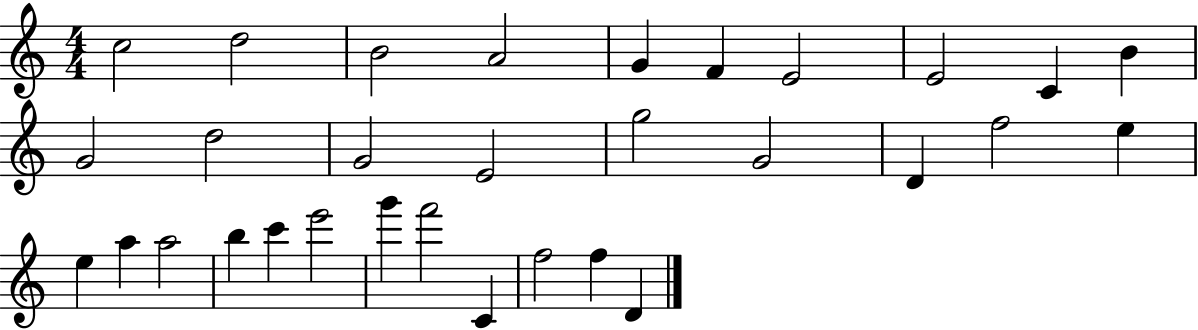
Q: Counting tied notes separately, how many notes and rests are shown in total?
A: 31